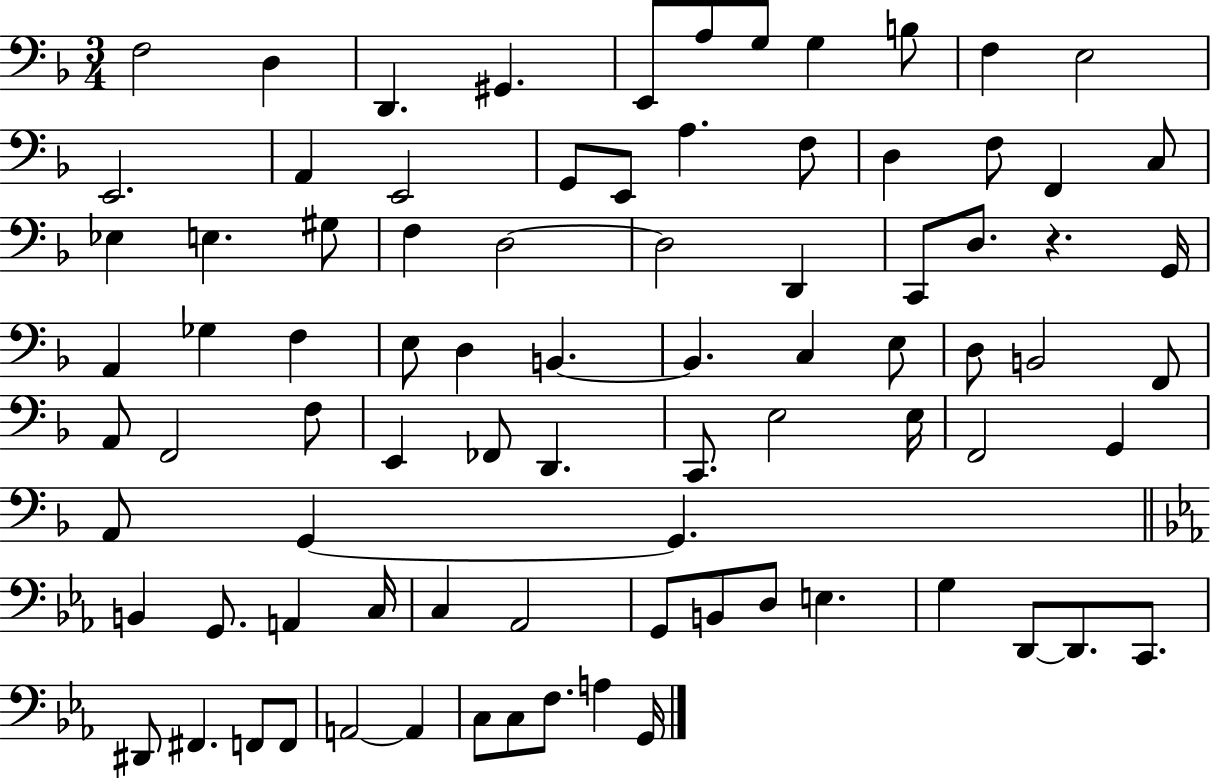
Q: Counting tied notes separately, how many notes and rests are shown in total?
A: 84